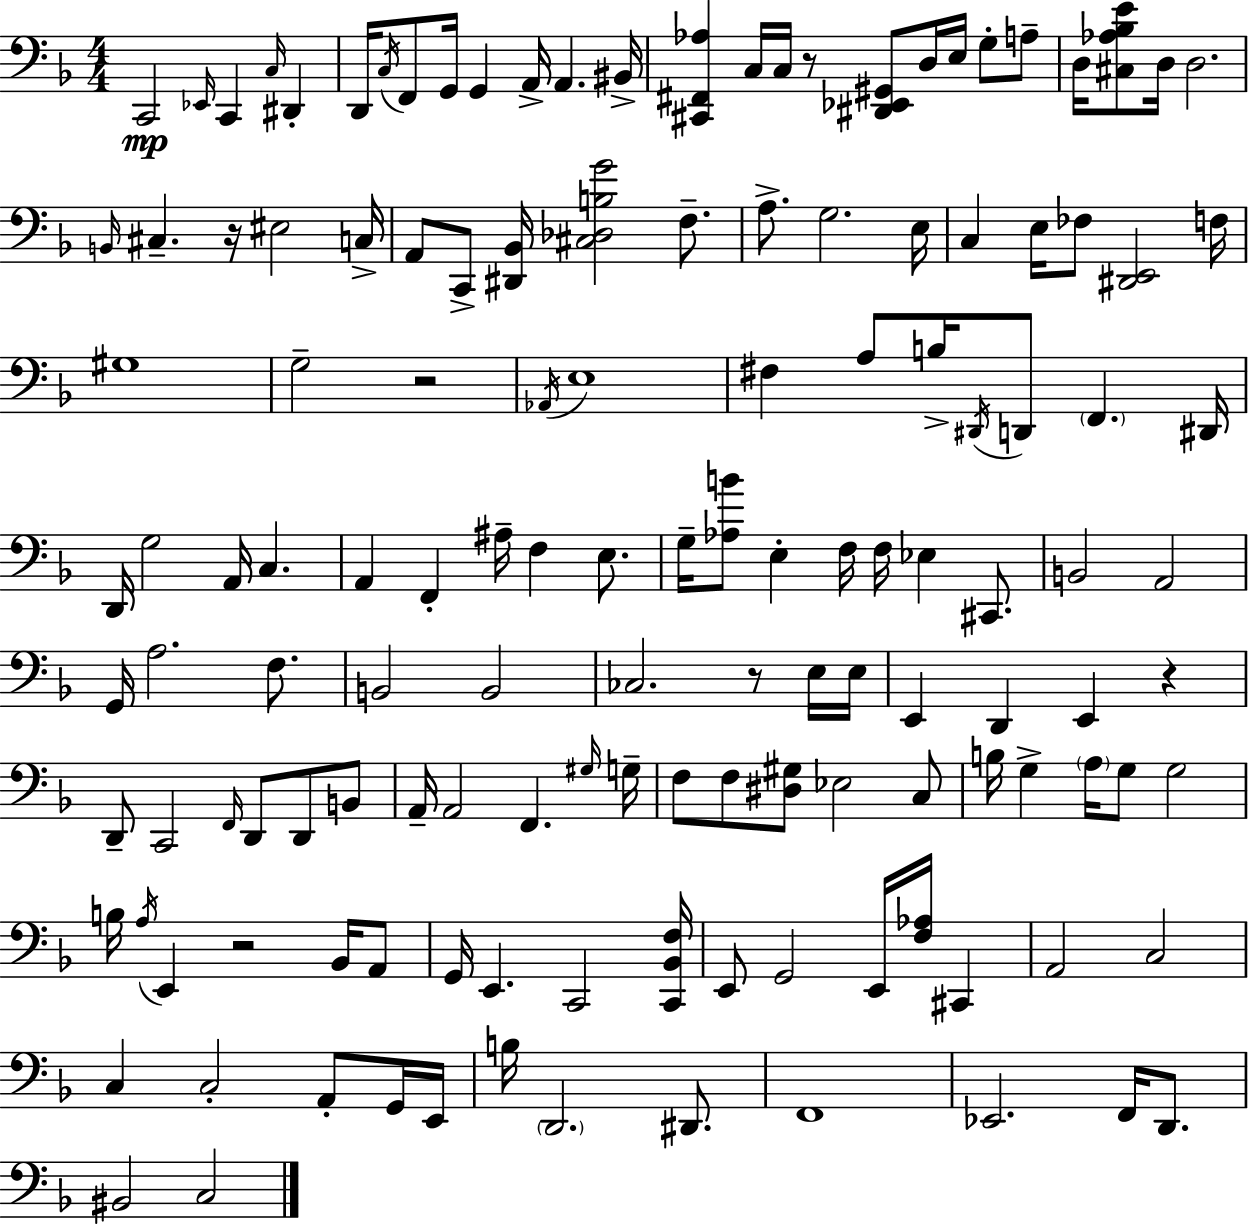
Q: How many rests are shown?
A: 6